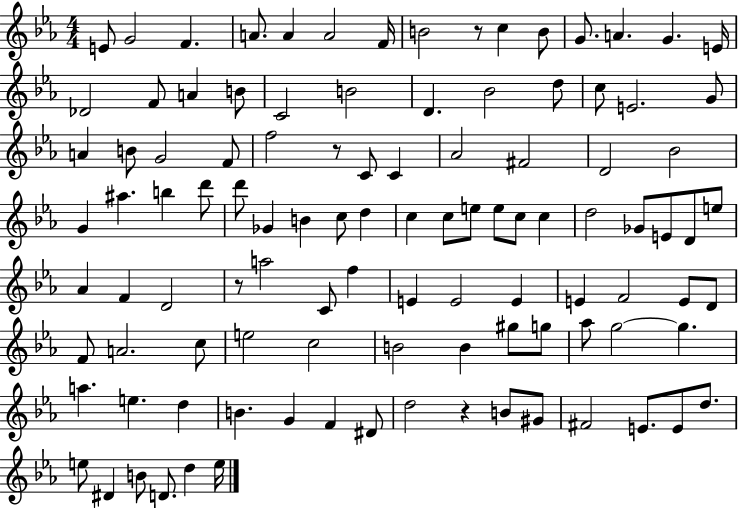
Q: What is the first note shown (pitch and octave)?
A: E4